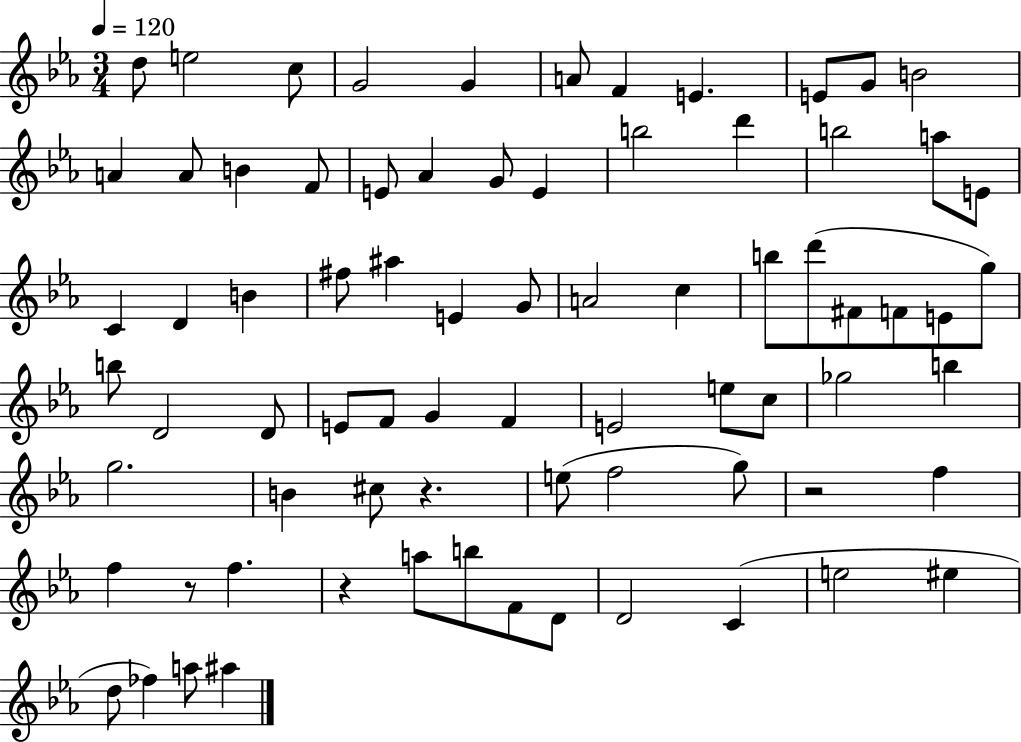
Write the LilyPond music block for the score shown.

{
  \clef treble
  \numericTimeSignature
  \time 3/4
  \key ees \major
  \tempo 4 = 120
  d''8 e''2 c''8 | g'2 g'4 | a'8 f'4 e'4. | e'8 g'8 b'2 | \break a'4 a'8 b'4 f'8 | e'8 aes'4 g'8 e'4 | b''2 d'''4 | b''2 a''8 e'8 | \break c'4 d'4 b'4 | fis''8 ais''4 e'4 g'8 | a'2 c''4 | b''8 d'''8( fis'8 f'8 e'8 g''8) | \break b''8 d'2 d'8 | e'8 f'8 g'4 f'4 | e'2 e''8 c''8 | ges''2 b''4 | \break g''2. | b'4 cis''8 r4. | e''8( f''2 g''8) | r2 f''4 | \break f''4 r8 f''4. | r4 a''8 b''8 f'8 d'8 | d'2 c'4( | e''2 eis''4 | \break d''8 fes''4) a''8 ais''4 | \bar "|."
}